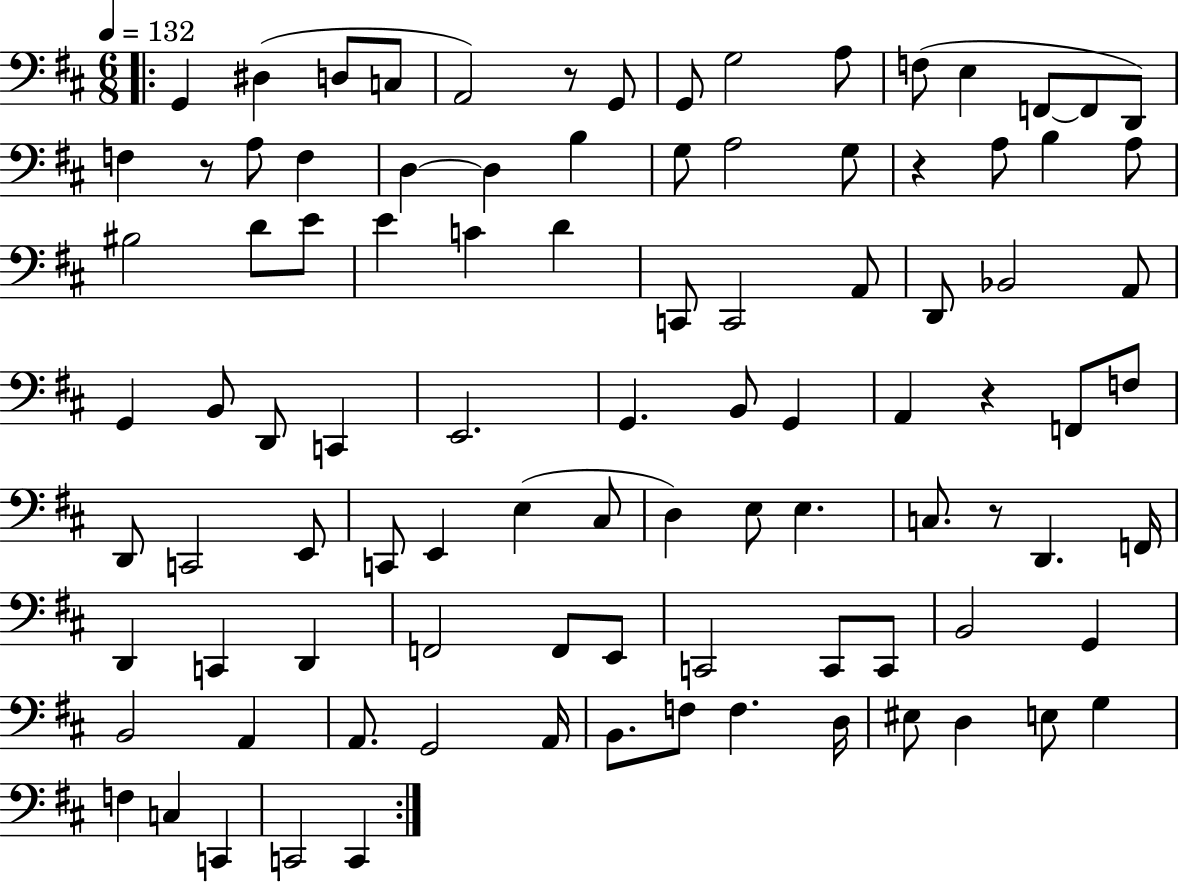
X:1
T:
M:6/8
L:1/8
Q:1/4=132
K:D clef=bass
|: G,,2 (^D,2 =D, =C, | A,,4) z G,, | G,, G,4 A, | (=F, E,2 =F,,- =F,, D,,) |
=F,2 z A, =F,2 | D,2- D,2 B,2 | G, A,4 G, | z2 A, B,2 A, |
^B,4 D E | E2 =C2 D2 | =C,, =C,,4 A,, | D,, _B,,4 A,, |
G,,2 B,, D,, =C,,2 | E,,6 | G,,3 B,, G,,2 | A,,2 z2 =F,, =F, |
D,, =C,,4 E,, | =C,, E,,2 (E,2 ^C, | D,2) E, E,3 | =C,3/2 z D,,3 =F,,/2 |
D,,2 =C,,2 D,,2 | =F,,4 =F,, E,, | =C,,4 =C,, =C,, | B,,4 G,,2 |
B,,4 A,,2 | A,,3/2 G,,4 A,,/2 | B,,3/2 =F, =F,3 D,/2 | ^E, D,2 =E, G,2 |
=F,2 =C,2 =C,,2 | =C,,4 =C,,2 :|